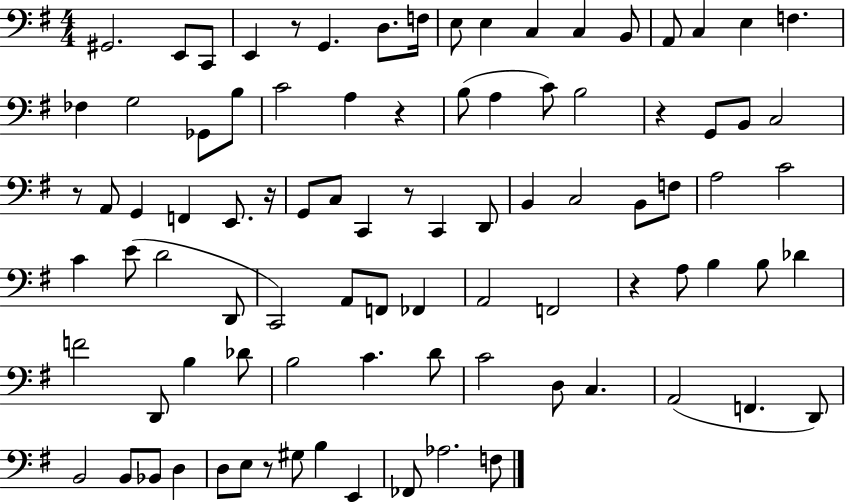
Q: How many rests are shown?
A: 8